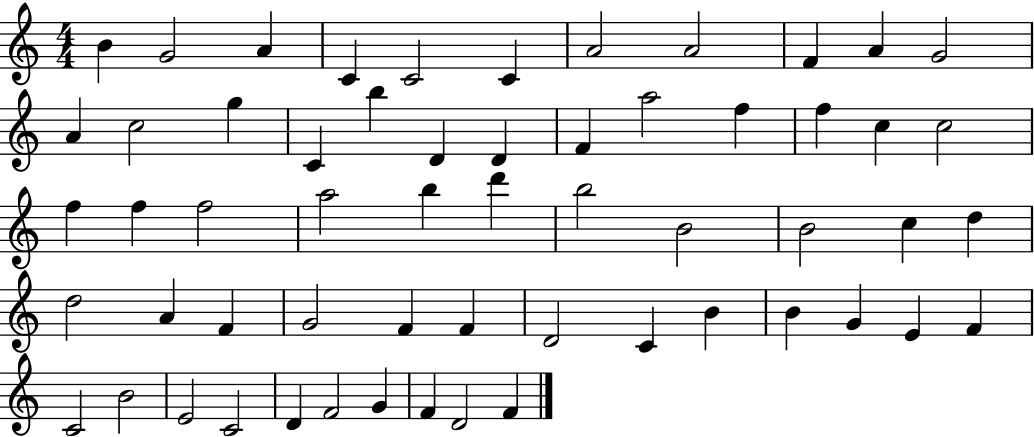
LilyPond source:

{
  \clef treble
  \numericTimeSignature
  \time 4/4
  \key c \major
  b'4 g'2 a'4 | c'4 c'2 c'4 | a'2 a'2 | f'4 a'4 g'2 | \break a'4 c''2 g''4 | c'4 b''4 d'4 d'4 | f'4 a''2 f''4 | f''4 c''4 c''2 | \break f''4 f''4 f''2 | a''2 b''4 d'''4 | b''2 b'2 | b'2 c''4 d''4 | \break d''2 a'4 f'4 | g'2 f'4 f'4 | d'2 c'4 b'4 | b'4 g'4 e'4 f'4 | \break c'2 b'2 | e'2 c'2 | d'4 f'2 g'4 | f'4 d'2 f'4 | \break \bar "|."
}